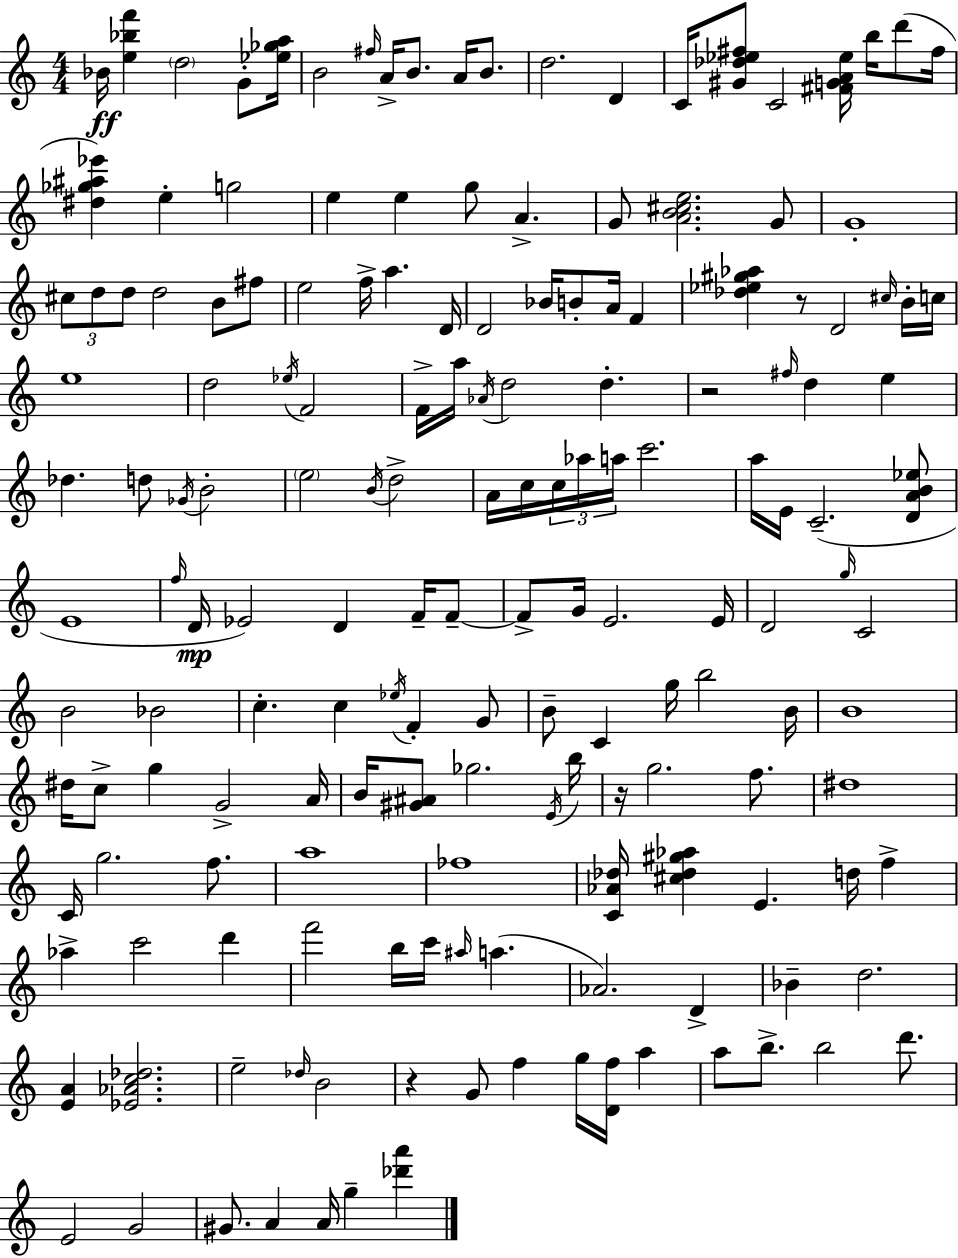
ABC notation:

X:1
T:
M:4/4
L:1/8
K:C
!ff!_B/2 [e_bf']2 d4 .G [_e_ga]/2 | B4 {^f/2} !accent!A/2 B3/2 A/2 B3/2 | d6 D2 | C/2 [^G_d_e^f] C4 [^F=GA_e]/2 b/2 (=d' ^f/2 |
[^d_g^a_e']2) .=e2 =g4 | e2 e2 g !accent!A3 | G [AB^ce]6 G | .G8 |
(3^c d d d4 B ^f | e4 !accent!f/2 a3 D/2 | D4 _B/2 .=B A/2 F2 | [_d_e^g_a]2 z =D4 {^c/2} .B/2 =c/2 |
e8 | d4 {/_e/2} F4 | !accent!F/2 a/2 {/_A/2} d4 .d3 | z4 {^f/2} d2 e2 |
_d3 =d {/_G/2} .B4 | e4 {/B/2} !accent!d4 | A/2 c/2 (3c/2 _a/2 =a/2 c'6 | a/2 E/2 (!tenuto!C6 [DAB_e] |
E8 | {f/2} !mp!D/2 _E4) D2 !tenuto!F/2 !tenuto!F- | !accent!F G/2 E6 E/2 | D4 {g/2} C4 |
B4 _B4 | .c3 c2 {/_e/2} .F2 G | !tenuto!B C2 g/2 b4 B/2 | B8 |
^d/2 !accent!c g2 !accent!G4 A/2 | B/2 [^G^A] _g6 {/E/2} b/2 | z/2 g6 f3/2 | ^d8 |
C/2 g6 f3/2 | a8 | _f8 | [C_A_d]/2 [^c_d^g_a]2 E3 =d/2 !accent!f2 |
!accent!_a2 c'4 d'2 | f'4 b/2 c'/2 {^a/2} (=a3 | _A6) !accent!D2 | !tenuto!_B2 d6 |
[EA]2 [_E_Ac_d]6 | !tenuto!e4 {_d/2} B4 | z2 G f2 g/2 [Df]/2 a2 | a !accent!b3/2 b4 d'3/2 |
E4 G4 | ^G3/2 A2 A/2 !tenuto!=g2 [_d'a']2 |]